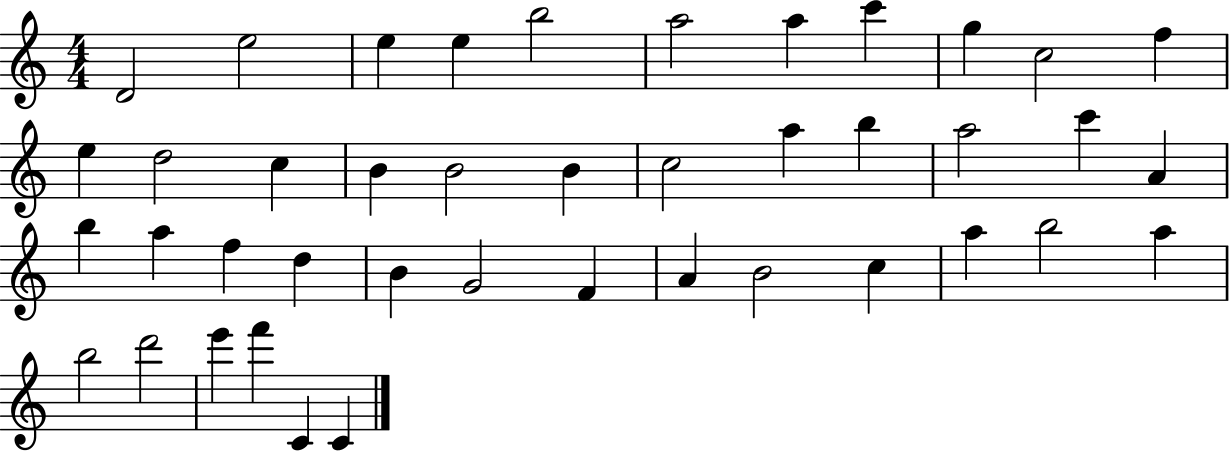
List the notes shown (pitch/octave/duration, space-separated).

D4/h E5/h E5/q E5/q B5/h A5/h A5/q C6/q G5/q C5/h F5/q E5/q D5/h C5/q B4/q B4/h B4/q C5/h A5/q B5/q A5/h C6/q A4/q B5/q A5/q F5/q D5/q B4/q G4/h F4/q A4/q B4/h C5/q A5/q B5/h A5/q B5/h D6/h E6/q F6/q C4/q C4/q